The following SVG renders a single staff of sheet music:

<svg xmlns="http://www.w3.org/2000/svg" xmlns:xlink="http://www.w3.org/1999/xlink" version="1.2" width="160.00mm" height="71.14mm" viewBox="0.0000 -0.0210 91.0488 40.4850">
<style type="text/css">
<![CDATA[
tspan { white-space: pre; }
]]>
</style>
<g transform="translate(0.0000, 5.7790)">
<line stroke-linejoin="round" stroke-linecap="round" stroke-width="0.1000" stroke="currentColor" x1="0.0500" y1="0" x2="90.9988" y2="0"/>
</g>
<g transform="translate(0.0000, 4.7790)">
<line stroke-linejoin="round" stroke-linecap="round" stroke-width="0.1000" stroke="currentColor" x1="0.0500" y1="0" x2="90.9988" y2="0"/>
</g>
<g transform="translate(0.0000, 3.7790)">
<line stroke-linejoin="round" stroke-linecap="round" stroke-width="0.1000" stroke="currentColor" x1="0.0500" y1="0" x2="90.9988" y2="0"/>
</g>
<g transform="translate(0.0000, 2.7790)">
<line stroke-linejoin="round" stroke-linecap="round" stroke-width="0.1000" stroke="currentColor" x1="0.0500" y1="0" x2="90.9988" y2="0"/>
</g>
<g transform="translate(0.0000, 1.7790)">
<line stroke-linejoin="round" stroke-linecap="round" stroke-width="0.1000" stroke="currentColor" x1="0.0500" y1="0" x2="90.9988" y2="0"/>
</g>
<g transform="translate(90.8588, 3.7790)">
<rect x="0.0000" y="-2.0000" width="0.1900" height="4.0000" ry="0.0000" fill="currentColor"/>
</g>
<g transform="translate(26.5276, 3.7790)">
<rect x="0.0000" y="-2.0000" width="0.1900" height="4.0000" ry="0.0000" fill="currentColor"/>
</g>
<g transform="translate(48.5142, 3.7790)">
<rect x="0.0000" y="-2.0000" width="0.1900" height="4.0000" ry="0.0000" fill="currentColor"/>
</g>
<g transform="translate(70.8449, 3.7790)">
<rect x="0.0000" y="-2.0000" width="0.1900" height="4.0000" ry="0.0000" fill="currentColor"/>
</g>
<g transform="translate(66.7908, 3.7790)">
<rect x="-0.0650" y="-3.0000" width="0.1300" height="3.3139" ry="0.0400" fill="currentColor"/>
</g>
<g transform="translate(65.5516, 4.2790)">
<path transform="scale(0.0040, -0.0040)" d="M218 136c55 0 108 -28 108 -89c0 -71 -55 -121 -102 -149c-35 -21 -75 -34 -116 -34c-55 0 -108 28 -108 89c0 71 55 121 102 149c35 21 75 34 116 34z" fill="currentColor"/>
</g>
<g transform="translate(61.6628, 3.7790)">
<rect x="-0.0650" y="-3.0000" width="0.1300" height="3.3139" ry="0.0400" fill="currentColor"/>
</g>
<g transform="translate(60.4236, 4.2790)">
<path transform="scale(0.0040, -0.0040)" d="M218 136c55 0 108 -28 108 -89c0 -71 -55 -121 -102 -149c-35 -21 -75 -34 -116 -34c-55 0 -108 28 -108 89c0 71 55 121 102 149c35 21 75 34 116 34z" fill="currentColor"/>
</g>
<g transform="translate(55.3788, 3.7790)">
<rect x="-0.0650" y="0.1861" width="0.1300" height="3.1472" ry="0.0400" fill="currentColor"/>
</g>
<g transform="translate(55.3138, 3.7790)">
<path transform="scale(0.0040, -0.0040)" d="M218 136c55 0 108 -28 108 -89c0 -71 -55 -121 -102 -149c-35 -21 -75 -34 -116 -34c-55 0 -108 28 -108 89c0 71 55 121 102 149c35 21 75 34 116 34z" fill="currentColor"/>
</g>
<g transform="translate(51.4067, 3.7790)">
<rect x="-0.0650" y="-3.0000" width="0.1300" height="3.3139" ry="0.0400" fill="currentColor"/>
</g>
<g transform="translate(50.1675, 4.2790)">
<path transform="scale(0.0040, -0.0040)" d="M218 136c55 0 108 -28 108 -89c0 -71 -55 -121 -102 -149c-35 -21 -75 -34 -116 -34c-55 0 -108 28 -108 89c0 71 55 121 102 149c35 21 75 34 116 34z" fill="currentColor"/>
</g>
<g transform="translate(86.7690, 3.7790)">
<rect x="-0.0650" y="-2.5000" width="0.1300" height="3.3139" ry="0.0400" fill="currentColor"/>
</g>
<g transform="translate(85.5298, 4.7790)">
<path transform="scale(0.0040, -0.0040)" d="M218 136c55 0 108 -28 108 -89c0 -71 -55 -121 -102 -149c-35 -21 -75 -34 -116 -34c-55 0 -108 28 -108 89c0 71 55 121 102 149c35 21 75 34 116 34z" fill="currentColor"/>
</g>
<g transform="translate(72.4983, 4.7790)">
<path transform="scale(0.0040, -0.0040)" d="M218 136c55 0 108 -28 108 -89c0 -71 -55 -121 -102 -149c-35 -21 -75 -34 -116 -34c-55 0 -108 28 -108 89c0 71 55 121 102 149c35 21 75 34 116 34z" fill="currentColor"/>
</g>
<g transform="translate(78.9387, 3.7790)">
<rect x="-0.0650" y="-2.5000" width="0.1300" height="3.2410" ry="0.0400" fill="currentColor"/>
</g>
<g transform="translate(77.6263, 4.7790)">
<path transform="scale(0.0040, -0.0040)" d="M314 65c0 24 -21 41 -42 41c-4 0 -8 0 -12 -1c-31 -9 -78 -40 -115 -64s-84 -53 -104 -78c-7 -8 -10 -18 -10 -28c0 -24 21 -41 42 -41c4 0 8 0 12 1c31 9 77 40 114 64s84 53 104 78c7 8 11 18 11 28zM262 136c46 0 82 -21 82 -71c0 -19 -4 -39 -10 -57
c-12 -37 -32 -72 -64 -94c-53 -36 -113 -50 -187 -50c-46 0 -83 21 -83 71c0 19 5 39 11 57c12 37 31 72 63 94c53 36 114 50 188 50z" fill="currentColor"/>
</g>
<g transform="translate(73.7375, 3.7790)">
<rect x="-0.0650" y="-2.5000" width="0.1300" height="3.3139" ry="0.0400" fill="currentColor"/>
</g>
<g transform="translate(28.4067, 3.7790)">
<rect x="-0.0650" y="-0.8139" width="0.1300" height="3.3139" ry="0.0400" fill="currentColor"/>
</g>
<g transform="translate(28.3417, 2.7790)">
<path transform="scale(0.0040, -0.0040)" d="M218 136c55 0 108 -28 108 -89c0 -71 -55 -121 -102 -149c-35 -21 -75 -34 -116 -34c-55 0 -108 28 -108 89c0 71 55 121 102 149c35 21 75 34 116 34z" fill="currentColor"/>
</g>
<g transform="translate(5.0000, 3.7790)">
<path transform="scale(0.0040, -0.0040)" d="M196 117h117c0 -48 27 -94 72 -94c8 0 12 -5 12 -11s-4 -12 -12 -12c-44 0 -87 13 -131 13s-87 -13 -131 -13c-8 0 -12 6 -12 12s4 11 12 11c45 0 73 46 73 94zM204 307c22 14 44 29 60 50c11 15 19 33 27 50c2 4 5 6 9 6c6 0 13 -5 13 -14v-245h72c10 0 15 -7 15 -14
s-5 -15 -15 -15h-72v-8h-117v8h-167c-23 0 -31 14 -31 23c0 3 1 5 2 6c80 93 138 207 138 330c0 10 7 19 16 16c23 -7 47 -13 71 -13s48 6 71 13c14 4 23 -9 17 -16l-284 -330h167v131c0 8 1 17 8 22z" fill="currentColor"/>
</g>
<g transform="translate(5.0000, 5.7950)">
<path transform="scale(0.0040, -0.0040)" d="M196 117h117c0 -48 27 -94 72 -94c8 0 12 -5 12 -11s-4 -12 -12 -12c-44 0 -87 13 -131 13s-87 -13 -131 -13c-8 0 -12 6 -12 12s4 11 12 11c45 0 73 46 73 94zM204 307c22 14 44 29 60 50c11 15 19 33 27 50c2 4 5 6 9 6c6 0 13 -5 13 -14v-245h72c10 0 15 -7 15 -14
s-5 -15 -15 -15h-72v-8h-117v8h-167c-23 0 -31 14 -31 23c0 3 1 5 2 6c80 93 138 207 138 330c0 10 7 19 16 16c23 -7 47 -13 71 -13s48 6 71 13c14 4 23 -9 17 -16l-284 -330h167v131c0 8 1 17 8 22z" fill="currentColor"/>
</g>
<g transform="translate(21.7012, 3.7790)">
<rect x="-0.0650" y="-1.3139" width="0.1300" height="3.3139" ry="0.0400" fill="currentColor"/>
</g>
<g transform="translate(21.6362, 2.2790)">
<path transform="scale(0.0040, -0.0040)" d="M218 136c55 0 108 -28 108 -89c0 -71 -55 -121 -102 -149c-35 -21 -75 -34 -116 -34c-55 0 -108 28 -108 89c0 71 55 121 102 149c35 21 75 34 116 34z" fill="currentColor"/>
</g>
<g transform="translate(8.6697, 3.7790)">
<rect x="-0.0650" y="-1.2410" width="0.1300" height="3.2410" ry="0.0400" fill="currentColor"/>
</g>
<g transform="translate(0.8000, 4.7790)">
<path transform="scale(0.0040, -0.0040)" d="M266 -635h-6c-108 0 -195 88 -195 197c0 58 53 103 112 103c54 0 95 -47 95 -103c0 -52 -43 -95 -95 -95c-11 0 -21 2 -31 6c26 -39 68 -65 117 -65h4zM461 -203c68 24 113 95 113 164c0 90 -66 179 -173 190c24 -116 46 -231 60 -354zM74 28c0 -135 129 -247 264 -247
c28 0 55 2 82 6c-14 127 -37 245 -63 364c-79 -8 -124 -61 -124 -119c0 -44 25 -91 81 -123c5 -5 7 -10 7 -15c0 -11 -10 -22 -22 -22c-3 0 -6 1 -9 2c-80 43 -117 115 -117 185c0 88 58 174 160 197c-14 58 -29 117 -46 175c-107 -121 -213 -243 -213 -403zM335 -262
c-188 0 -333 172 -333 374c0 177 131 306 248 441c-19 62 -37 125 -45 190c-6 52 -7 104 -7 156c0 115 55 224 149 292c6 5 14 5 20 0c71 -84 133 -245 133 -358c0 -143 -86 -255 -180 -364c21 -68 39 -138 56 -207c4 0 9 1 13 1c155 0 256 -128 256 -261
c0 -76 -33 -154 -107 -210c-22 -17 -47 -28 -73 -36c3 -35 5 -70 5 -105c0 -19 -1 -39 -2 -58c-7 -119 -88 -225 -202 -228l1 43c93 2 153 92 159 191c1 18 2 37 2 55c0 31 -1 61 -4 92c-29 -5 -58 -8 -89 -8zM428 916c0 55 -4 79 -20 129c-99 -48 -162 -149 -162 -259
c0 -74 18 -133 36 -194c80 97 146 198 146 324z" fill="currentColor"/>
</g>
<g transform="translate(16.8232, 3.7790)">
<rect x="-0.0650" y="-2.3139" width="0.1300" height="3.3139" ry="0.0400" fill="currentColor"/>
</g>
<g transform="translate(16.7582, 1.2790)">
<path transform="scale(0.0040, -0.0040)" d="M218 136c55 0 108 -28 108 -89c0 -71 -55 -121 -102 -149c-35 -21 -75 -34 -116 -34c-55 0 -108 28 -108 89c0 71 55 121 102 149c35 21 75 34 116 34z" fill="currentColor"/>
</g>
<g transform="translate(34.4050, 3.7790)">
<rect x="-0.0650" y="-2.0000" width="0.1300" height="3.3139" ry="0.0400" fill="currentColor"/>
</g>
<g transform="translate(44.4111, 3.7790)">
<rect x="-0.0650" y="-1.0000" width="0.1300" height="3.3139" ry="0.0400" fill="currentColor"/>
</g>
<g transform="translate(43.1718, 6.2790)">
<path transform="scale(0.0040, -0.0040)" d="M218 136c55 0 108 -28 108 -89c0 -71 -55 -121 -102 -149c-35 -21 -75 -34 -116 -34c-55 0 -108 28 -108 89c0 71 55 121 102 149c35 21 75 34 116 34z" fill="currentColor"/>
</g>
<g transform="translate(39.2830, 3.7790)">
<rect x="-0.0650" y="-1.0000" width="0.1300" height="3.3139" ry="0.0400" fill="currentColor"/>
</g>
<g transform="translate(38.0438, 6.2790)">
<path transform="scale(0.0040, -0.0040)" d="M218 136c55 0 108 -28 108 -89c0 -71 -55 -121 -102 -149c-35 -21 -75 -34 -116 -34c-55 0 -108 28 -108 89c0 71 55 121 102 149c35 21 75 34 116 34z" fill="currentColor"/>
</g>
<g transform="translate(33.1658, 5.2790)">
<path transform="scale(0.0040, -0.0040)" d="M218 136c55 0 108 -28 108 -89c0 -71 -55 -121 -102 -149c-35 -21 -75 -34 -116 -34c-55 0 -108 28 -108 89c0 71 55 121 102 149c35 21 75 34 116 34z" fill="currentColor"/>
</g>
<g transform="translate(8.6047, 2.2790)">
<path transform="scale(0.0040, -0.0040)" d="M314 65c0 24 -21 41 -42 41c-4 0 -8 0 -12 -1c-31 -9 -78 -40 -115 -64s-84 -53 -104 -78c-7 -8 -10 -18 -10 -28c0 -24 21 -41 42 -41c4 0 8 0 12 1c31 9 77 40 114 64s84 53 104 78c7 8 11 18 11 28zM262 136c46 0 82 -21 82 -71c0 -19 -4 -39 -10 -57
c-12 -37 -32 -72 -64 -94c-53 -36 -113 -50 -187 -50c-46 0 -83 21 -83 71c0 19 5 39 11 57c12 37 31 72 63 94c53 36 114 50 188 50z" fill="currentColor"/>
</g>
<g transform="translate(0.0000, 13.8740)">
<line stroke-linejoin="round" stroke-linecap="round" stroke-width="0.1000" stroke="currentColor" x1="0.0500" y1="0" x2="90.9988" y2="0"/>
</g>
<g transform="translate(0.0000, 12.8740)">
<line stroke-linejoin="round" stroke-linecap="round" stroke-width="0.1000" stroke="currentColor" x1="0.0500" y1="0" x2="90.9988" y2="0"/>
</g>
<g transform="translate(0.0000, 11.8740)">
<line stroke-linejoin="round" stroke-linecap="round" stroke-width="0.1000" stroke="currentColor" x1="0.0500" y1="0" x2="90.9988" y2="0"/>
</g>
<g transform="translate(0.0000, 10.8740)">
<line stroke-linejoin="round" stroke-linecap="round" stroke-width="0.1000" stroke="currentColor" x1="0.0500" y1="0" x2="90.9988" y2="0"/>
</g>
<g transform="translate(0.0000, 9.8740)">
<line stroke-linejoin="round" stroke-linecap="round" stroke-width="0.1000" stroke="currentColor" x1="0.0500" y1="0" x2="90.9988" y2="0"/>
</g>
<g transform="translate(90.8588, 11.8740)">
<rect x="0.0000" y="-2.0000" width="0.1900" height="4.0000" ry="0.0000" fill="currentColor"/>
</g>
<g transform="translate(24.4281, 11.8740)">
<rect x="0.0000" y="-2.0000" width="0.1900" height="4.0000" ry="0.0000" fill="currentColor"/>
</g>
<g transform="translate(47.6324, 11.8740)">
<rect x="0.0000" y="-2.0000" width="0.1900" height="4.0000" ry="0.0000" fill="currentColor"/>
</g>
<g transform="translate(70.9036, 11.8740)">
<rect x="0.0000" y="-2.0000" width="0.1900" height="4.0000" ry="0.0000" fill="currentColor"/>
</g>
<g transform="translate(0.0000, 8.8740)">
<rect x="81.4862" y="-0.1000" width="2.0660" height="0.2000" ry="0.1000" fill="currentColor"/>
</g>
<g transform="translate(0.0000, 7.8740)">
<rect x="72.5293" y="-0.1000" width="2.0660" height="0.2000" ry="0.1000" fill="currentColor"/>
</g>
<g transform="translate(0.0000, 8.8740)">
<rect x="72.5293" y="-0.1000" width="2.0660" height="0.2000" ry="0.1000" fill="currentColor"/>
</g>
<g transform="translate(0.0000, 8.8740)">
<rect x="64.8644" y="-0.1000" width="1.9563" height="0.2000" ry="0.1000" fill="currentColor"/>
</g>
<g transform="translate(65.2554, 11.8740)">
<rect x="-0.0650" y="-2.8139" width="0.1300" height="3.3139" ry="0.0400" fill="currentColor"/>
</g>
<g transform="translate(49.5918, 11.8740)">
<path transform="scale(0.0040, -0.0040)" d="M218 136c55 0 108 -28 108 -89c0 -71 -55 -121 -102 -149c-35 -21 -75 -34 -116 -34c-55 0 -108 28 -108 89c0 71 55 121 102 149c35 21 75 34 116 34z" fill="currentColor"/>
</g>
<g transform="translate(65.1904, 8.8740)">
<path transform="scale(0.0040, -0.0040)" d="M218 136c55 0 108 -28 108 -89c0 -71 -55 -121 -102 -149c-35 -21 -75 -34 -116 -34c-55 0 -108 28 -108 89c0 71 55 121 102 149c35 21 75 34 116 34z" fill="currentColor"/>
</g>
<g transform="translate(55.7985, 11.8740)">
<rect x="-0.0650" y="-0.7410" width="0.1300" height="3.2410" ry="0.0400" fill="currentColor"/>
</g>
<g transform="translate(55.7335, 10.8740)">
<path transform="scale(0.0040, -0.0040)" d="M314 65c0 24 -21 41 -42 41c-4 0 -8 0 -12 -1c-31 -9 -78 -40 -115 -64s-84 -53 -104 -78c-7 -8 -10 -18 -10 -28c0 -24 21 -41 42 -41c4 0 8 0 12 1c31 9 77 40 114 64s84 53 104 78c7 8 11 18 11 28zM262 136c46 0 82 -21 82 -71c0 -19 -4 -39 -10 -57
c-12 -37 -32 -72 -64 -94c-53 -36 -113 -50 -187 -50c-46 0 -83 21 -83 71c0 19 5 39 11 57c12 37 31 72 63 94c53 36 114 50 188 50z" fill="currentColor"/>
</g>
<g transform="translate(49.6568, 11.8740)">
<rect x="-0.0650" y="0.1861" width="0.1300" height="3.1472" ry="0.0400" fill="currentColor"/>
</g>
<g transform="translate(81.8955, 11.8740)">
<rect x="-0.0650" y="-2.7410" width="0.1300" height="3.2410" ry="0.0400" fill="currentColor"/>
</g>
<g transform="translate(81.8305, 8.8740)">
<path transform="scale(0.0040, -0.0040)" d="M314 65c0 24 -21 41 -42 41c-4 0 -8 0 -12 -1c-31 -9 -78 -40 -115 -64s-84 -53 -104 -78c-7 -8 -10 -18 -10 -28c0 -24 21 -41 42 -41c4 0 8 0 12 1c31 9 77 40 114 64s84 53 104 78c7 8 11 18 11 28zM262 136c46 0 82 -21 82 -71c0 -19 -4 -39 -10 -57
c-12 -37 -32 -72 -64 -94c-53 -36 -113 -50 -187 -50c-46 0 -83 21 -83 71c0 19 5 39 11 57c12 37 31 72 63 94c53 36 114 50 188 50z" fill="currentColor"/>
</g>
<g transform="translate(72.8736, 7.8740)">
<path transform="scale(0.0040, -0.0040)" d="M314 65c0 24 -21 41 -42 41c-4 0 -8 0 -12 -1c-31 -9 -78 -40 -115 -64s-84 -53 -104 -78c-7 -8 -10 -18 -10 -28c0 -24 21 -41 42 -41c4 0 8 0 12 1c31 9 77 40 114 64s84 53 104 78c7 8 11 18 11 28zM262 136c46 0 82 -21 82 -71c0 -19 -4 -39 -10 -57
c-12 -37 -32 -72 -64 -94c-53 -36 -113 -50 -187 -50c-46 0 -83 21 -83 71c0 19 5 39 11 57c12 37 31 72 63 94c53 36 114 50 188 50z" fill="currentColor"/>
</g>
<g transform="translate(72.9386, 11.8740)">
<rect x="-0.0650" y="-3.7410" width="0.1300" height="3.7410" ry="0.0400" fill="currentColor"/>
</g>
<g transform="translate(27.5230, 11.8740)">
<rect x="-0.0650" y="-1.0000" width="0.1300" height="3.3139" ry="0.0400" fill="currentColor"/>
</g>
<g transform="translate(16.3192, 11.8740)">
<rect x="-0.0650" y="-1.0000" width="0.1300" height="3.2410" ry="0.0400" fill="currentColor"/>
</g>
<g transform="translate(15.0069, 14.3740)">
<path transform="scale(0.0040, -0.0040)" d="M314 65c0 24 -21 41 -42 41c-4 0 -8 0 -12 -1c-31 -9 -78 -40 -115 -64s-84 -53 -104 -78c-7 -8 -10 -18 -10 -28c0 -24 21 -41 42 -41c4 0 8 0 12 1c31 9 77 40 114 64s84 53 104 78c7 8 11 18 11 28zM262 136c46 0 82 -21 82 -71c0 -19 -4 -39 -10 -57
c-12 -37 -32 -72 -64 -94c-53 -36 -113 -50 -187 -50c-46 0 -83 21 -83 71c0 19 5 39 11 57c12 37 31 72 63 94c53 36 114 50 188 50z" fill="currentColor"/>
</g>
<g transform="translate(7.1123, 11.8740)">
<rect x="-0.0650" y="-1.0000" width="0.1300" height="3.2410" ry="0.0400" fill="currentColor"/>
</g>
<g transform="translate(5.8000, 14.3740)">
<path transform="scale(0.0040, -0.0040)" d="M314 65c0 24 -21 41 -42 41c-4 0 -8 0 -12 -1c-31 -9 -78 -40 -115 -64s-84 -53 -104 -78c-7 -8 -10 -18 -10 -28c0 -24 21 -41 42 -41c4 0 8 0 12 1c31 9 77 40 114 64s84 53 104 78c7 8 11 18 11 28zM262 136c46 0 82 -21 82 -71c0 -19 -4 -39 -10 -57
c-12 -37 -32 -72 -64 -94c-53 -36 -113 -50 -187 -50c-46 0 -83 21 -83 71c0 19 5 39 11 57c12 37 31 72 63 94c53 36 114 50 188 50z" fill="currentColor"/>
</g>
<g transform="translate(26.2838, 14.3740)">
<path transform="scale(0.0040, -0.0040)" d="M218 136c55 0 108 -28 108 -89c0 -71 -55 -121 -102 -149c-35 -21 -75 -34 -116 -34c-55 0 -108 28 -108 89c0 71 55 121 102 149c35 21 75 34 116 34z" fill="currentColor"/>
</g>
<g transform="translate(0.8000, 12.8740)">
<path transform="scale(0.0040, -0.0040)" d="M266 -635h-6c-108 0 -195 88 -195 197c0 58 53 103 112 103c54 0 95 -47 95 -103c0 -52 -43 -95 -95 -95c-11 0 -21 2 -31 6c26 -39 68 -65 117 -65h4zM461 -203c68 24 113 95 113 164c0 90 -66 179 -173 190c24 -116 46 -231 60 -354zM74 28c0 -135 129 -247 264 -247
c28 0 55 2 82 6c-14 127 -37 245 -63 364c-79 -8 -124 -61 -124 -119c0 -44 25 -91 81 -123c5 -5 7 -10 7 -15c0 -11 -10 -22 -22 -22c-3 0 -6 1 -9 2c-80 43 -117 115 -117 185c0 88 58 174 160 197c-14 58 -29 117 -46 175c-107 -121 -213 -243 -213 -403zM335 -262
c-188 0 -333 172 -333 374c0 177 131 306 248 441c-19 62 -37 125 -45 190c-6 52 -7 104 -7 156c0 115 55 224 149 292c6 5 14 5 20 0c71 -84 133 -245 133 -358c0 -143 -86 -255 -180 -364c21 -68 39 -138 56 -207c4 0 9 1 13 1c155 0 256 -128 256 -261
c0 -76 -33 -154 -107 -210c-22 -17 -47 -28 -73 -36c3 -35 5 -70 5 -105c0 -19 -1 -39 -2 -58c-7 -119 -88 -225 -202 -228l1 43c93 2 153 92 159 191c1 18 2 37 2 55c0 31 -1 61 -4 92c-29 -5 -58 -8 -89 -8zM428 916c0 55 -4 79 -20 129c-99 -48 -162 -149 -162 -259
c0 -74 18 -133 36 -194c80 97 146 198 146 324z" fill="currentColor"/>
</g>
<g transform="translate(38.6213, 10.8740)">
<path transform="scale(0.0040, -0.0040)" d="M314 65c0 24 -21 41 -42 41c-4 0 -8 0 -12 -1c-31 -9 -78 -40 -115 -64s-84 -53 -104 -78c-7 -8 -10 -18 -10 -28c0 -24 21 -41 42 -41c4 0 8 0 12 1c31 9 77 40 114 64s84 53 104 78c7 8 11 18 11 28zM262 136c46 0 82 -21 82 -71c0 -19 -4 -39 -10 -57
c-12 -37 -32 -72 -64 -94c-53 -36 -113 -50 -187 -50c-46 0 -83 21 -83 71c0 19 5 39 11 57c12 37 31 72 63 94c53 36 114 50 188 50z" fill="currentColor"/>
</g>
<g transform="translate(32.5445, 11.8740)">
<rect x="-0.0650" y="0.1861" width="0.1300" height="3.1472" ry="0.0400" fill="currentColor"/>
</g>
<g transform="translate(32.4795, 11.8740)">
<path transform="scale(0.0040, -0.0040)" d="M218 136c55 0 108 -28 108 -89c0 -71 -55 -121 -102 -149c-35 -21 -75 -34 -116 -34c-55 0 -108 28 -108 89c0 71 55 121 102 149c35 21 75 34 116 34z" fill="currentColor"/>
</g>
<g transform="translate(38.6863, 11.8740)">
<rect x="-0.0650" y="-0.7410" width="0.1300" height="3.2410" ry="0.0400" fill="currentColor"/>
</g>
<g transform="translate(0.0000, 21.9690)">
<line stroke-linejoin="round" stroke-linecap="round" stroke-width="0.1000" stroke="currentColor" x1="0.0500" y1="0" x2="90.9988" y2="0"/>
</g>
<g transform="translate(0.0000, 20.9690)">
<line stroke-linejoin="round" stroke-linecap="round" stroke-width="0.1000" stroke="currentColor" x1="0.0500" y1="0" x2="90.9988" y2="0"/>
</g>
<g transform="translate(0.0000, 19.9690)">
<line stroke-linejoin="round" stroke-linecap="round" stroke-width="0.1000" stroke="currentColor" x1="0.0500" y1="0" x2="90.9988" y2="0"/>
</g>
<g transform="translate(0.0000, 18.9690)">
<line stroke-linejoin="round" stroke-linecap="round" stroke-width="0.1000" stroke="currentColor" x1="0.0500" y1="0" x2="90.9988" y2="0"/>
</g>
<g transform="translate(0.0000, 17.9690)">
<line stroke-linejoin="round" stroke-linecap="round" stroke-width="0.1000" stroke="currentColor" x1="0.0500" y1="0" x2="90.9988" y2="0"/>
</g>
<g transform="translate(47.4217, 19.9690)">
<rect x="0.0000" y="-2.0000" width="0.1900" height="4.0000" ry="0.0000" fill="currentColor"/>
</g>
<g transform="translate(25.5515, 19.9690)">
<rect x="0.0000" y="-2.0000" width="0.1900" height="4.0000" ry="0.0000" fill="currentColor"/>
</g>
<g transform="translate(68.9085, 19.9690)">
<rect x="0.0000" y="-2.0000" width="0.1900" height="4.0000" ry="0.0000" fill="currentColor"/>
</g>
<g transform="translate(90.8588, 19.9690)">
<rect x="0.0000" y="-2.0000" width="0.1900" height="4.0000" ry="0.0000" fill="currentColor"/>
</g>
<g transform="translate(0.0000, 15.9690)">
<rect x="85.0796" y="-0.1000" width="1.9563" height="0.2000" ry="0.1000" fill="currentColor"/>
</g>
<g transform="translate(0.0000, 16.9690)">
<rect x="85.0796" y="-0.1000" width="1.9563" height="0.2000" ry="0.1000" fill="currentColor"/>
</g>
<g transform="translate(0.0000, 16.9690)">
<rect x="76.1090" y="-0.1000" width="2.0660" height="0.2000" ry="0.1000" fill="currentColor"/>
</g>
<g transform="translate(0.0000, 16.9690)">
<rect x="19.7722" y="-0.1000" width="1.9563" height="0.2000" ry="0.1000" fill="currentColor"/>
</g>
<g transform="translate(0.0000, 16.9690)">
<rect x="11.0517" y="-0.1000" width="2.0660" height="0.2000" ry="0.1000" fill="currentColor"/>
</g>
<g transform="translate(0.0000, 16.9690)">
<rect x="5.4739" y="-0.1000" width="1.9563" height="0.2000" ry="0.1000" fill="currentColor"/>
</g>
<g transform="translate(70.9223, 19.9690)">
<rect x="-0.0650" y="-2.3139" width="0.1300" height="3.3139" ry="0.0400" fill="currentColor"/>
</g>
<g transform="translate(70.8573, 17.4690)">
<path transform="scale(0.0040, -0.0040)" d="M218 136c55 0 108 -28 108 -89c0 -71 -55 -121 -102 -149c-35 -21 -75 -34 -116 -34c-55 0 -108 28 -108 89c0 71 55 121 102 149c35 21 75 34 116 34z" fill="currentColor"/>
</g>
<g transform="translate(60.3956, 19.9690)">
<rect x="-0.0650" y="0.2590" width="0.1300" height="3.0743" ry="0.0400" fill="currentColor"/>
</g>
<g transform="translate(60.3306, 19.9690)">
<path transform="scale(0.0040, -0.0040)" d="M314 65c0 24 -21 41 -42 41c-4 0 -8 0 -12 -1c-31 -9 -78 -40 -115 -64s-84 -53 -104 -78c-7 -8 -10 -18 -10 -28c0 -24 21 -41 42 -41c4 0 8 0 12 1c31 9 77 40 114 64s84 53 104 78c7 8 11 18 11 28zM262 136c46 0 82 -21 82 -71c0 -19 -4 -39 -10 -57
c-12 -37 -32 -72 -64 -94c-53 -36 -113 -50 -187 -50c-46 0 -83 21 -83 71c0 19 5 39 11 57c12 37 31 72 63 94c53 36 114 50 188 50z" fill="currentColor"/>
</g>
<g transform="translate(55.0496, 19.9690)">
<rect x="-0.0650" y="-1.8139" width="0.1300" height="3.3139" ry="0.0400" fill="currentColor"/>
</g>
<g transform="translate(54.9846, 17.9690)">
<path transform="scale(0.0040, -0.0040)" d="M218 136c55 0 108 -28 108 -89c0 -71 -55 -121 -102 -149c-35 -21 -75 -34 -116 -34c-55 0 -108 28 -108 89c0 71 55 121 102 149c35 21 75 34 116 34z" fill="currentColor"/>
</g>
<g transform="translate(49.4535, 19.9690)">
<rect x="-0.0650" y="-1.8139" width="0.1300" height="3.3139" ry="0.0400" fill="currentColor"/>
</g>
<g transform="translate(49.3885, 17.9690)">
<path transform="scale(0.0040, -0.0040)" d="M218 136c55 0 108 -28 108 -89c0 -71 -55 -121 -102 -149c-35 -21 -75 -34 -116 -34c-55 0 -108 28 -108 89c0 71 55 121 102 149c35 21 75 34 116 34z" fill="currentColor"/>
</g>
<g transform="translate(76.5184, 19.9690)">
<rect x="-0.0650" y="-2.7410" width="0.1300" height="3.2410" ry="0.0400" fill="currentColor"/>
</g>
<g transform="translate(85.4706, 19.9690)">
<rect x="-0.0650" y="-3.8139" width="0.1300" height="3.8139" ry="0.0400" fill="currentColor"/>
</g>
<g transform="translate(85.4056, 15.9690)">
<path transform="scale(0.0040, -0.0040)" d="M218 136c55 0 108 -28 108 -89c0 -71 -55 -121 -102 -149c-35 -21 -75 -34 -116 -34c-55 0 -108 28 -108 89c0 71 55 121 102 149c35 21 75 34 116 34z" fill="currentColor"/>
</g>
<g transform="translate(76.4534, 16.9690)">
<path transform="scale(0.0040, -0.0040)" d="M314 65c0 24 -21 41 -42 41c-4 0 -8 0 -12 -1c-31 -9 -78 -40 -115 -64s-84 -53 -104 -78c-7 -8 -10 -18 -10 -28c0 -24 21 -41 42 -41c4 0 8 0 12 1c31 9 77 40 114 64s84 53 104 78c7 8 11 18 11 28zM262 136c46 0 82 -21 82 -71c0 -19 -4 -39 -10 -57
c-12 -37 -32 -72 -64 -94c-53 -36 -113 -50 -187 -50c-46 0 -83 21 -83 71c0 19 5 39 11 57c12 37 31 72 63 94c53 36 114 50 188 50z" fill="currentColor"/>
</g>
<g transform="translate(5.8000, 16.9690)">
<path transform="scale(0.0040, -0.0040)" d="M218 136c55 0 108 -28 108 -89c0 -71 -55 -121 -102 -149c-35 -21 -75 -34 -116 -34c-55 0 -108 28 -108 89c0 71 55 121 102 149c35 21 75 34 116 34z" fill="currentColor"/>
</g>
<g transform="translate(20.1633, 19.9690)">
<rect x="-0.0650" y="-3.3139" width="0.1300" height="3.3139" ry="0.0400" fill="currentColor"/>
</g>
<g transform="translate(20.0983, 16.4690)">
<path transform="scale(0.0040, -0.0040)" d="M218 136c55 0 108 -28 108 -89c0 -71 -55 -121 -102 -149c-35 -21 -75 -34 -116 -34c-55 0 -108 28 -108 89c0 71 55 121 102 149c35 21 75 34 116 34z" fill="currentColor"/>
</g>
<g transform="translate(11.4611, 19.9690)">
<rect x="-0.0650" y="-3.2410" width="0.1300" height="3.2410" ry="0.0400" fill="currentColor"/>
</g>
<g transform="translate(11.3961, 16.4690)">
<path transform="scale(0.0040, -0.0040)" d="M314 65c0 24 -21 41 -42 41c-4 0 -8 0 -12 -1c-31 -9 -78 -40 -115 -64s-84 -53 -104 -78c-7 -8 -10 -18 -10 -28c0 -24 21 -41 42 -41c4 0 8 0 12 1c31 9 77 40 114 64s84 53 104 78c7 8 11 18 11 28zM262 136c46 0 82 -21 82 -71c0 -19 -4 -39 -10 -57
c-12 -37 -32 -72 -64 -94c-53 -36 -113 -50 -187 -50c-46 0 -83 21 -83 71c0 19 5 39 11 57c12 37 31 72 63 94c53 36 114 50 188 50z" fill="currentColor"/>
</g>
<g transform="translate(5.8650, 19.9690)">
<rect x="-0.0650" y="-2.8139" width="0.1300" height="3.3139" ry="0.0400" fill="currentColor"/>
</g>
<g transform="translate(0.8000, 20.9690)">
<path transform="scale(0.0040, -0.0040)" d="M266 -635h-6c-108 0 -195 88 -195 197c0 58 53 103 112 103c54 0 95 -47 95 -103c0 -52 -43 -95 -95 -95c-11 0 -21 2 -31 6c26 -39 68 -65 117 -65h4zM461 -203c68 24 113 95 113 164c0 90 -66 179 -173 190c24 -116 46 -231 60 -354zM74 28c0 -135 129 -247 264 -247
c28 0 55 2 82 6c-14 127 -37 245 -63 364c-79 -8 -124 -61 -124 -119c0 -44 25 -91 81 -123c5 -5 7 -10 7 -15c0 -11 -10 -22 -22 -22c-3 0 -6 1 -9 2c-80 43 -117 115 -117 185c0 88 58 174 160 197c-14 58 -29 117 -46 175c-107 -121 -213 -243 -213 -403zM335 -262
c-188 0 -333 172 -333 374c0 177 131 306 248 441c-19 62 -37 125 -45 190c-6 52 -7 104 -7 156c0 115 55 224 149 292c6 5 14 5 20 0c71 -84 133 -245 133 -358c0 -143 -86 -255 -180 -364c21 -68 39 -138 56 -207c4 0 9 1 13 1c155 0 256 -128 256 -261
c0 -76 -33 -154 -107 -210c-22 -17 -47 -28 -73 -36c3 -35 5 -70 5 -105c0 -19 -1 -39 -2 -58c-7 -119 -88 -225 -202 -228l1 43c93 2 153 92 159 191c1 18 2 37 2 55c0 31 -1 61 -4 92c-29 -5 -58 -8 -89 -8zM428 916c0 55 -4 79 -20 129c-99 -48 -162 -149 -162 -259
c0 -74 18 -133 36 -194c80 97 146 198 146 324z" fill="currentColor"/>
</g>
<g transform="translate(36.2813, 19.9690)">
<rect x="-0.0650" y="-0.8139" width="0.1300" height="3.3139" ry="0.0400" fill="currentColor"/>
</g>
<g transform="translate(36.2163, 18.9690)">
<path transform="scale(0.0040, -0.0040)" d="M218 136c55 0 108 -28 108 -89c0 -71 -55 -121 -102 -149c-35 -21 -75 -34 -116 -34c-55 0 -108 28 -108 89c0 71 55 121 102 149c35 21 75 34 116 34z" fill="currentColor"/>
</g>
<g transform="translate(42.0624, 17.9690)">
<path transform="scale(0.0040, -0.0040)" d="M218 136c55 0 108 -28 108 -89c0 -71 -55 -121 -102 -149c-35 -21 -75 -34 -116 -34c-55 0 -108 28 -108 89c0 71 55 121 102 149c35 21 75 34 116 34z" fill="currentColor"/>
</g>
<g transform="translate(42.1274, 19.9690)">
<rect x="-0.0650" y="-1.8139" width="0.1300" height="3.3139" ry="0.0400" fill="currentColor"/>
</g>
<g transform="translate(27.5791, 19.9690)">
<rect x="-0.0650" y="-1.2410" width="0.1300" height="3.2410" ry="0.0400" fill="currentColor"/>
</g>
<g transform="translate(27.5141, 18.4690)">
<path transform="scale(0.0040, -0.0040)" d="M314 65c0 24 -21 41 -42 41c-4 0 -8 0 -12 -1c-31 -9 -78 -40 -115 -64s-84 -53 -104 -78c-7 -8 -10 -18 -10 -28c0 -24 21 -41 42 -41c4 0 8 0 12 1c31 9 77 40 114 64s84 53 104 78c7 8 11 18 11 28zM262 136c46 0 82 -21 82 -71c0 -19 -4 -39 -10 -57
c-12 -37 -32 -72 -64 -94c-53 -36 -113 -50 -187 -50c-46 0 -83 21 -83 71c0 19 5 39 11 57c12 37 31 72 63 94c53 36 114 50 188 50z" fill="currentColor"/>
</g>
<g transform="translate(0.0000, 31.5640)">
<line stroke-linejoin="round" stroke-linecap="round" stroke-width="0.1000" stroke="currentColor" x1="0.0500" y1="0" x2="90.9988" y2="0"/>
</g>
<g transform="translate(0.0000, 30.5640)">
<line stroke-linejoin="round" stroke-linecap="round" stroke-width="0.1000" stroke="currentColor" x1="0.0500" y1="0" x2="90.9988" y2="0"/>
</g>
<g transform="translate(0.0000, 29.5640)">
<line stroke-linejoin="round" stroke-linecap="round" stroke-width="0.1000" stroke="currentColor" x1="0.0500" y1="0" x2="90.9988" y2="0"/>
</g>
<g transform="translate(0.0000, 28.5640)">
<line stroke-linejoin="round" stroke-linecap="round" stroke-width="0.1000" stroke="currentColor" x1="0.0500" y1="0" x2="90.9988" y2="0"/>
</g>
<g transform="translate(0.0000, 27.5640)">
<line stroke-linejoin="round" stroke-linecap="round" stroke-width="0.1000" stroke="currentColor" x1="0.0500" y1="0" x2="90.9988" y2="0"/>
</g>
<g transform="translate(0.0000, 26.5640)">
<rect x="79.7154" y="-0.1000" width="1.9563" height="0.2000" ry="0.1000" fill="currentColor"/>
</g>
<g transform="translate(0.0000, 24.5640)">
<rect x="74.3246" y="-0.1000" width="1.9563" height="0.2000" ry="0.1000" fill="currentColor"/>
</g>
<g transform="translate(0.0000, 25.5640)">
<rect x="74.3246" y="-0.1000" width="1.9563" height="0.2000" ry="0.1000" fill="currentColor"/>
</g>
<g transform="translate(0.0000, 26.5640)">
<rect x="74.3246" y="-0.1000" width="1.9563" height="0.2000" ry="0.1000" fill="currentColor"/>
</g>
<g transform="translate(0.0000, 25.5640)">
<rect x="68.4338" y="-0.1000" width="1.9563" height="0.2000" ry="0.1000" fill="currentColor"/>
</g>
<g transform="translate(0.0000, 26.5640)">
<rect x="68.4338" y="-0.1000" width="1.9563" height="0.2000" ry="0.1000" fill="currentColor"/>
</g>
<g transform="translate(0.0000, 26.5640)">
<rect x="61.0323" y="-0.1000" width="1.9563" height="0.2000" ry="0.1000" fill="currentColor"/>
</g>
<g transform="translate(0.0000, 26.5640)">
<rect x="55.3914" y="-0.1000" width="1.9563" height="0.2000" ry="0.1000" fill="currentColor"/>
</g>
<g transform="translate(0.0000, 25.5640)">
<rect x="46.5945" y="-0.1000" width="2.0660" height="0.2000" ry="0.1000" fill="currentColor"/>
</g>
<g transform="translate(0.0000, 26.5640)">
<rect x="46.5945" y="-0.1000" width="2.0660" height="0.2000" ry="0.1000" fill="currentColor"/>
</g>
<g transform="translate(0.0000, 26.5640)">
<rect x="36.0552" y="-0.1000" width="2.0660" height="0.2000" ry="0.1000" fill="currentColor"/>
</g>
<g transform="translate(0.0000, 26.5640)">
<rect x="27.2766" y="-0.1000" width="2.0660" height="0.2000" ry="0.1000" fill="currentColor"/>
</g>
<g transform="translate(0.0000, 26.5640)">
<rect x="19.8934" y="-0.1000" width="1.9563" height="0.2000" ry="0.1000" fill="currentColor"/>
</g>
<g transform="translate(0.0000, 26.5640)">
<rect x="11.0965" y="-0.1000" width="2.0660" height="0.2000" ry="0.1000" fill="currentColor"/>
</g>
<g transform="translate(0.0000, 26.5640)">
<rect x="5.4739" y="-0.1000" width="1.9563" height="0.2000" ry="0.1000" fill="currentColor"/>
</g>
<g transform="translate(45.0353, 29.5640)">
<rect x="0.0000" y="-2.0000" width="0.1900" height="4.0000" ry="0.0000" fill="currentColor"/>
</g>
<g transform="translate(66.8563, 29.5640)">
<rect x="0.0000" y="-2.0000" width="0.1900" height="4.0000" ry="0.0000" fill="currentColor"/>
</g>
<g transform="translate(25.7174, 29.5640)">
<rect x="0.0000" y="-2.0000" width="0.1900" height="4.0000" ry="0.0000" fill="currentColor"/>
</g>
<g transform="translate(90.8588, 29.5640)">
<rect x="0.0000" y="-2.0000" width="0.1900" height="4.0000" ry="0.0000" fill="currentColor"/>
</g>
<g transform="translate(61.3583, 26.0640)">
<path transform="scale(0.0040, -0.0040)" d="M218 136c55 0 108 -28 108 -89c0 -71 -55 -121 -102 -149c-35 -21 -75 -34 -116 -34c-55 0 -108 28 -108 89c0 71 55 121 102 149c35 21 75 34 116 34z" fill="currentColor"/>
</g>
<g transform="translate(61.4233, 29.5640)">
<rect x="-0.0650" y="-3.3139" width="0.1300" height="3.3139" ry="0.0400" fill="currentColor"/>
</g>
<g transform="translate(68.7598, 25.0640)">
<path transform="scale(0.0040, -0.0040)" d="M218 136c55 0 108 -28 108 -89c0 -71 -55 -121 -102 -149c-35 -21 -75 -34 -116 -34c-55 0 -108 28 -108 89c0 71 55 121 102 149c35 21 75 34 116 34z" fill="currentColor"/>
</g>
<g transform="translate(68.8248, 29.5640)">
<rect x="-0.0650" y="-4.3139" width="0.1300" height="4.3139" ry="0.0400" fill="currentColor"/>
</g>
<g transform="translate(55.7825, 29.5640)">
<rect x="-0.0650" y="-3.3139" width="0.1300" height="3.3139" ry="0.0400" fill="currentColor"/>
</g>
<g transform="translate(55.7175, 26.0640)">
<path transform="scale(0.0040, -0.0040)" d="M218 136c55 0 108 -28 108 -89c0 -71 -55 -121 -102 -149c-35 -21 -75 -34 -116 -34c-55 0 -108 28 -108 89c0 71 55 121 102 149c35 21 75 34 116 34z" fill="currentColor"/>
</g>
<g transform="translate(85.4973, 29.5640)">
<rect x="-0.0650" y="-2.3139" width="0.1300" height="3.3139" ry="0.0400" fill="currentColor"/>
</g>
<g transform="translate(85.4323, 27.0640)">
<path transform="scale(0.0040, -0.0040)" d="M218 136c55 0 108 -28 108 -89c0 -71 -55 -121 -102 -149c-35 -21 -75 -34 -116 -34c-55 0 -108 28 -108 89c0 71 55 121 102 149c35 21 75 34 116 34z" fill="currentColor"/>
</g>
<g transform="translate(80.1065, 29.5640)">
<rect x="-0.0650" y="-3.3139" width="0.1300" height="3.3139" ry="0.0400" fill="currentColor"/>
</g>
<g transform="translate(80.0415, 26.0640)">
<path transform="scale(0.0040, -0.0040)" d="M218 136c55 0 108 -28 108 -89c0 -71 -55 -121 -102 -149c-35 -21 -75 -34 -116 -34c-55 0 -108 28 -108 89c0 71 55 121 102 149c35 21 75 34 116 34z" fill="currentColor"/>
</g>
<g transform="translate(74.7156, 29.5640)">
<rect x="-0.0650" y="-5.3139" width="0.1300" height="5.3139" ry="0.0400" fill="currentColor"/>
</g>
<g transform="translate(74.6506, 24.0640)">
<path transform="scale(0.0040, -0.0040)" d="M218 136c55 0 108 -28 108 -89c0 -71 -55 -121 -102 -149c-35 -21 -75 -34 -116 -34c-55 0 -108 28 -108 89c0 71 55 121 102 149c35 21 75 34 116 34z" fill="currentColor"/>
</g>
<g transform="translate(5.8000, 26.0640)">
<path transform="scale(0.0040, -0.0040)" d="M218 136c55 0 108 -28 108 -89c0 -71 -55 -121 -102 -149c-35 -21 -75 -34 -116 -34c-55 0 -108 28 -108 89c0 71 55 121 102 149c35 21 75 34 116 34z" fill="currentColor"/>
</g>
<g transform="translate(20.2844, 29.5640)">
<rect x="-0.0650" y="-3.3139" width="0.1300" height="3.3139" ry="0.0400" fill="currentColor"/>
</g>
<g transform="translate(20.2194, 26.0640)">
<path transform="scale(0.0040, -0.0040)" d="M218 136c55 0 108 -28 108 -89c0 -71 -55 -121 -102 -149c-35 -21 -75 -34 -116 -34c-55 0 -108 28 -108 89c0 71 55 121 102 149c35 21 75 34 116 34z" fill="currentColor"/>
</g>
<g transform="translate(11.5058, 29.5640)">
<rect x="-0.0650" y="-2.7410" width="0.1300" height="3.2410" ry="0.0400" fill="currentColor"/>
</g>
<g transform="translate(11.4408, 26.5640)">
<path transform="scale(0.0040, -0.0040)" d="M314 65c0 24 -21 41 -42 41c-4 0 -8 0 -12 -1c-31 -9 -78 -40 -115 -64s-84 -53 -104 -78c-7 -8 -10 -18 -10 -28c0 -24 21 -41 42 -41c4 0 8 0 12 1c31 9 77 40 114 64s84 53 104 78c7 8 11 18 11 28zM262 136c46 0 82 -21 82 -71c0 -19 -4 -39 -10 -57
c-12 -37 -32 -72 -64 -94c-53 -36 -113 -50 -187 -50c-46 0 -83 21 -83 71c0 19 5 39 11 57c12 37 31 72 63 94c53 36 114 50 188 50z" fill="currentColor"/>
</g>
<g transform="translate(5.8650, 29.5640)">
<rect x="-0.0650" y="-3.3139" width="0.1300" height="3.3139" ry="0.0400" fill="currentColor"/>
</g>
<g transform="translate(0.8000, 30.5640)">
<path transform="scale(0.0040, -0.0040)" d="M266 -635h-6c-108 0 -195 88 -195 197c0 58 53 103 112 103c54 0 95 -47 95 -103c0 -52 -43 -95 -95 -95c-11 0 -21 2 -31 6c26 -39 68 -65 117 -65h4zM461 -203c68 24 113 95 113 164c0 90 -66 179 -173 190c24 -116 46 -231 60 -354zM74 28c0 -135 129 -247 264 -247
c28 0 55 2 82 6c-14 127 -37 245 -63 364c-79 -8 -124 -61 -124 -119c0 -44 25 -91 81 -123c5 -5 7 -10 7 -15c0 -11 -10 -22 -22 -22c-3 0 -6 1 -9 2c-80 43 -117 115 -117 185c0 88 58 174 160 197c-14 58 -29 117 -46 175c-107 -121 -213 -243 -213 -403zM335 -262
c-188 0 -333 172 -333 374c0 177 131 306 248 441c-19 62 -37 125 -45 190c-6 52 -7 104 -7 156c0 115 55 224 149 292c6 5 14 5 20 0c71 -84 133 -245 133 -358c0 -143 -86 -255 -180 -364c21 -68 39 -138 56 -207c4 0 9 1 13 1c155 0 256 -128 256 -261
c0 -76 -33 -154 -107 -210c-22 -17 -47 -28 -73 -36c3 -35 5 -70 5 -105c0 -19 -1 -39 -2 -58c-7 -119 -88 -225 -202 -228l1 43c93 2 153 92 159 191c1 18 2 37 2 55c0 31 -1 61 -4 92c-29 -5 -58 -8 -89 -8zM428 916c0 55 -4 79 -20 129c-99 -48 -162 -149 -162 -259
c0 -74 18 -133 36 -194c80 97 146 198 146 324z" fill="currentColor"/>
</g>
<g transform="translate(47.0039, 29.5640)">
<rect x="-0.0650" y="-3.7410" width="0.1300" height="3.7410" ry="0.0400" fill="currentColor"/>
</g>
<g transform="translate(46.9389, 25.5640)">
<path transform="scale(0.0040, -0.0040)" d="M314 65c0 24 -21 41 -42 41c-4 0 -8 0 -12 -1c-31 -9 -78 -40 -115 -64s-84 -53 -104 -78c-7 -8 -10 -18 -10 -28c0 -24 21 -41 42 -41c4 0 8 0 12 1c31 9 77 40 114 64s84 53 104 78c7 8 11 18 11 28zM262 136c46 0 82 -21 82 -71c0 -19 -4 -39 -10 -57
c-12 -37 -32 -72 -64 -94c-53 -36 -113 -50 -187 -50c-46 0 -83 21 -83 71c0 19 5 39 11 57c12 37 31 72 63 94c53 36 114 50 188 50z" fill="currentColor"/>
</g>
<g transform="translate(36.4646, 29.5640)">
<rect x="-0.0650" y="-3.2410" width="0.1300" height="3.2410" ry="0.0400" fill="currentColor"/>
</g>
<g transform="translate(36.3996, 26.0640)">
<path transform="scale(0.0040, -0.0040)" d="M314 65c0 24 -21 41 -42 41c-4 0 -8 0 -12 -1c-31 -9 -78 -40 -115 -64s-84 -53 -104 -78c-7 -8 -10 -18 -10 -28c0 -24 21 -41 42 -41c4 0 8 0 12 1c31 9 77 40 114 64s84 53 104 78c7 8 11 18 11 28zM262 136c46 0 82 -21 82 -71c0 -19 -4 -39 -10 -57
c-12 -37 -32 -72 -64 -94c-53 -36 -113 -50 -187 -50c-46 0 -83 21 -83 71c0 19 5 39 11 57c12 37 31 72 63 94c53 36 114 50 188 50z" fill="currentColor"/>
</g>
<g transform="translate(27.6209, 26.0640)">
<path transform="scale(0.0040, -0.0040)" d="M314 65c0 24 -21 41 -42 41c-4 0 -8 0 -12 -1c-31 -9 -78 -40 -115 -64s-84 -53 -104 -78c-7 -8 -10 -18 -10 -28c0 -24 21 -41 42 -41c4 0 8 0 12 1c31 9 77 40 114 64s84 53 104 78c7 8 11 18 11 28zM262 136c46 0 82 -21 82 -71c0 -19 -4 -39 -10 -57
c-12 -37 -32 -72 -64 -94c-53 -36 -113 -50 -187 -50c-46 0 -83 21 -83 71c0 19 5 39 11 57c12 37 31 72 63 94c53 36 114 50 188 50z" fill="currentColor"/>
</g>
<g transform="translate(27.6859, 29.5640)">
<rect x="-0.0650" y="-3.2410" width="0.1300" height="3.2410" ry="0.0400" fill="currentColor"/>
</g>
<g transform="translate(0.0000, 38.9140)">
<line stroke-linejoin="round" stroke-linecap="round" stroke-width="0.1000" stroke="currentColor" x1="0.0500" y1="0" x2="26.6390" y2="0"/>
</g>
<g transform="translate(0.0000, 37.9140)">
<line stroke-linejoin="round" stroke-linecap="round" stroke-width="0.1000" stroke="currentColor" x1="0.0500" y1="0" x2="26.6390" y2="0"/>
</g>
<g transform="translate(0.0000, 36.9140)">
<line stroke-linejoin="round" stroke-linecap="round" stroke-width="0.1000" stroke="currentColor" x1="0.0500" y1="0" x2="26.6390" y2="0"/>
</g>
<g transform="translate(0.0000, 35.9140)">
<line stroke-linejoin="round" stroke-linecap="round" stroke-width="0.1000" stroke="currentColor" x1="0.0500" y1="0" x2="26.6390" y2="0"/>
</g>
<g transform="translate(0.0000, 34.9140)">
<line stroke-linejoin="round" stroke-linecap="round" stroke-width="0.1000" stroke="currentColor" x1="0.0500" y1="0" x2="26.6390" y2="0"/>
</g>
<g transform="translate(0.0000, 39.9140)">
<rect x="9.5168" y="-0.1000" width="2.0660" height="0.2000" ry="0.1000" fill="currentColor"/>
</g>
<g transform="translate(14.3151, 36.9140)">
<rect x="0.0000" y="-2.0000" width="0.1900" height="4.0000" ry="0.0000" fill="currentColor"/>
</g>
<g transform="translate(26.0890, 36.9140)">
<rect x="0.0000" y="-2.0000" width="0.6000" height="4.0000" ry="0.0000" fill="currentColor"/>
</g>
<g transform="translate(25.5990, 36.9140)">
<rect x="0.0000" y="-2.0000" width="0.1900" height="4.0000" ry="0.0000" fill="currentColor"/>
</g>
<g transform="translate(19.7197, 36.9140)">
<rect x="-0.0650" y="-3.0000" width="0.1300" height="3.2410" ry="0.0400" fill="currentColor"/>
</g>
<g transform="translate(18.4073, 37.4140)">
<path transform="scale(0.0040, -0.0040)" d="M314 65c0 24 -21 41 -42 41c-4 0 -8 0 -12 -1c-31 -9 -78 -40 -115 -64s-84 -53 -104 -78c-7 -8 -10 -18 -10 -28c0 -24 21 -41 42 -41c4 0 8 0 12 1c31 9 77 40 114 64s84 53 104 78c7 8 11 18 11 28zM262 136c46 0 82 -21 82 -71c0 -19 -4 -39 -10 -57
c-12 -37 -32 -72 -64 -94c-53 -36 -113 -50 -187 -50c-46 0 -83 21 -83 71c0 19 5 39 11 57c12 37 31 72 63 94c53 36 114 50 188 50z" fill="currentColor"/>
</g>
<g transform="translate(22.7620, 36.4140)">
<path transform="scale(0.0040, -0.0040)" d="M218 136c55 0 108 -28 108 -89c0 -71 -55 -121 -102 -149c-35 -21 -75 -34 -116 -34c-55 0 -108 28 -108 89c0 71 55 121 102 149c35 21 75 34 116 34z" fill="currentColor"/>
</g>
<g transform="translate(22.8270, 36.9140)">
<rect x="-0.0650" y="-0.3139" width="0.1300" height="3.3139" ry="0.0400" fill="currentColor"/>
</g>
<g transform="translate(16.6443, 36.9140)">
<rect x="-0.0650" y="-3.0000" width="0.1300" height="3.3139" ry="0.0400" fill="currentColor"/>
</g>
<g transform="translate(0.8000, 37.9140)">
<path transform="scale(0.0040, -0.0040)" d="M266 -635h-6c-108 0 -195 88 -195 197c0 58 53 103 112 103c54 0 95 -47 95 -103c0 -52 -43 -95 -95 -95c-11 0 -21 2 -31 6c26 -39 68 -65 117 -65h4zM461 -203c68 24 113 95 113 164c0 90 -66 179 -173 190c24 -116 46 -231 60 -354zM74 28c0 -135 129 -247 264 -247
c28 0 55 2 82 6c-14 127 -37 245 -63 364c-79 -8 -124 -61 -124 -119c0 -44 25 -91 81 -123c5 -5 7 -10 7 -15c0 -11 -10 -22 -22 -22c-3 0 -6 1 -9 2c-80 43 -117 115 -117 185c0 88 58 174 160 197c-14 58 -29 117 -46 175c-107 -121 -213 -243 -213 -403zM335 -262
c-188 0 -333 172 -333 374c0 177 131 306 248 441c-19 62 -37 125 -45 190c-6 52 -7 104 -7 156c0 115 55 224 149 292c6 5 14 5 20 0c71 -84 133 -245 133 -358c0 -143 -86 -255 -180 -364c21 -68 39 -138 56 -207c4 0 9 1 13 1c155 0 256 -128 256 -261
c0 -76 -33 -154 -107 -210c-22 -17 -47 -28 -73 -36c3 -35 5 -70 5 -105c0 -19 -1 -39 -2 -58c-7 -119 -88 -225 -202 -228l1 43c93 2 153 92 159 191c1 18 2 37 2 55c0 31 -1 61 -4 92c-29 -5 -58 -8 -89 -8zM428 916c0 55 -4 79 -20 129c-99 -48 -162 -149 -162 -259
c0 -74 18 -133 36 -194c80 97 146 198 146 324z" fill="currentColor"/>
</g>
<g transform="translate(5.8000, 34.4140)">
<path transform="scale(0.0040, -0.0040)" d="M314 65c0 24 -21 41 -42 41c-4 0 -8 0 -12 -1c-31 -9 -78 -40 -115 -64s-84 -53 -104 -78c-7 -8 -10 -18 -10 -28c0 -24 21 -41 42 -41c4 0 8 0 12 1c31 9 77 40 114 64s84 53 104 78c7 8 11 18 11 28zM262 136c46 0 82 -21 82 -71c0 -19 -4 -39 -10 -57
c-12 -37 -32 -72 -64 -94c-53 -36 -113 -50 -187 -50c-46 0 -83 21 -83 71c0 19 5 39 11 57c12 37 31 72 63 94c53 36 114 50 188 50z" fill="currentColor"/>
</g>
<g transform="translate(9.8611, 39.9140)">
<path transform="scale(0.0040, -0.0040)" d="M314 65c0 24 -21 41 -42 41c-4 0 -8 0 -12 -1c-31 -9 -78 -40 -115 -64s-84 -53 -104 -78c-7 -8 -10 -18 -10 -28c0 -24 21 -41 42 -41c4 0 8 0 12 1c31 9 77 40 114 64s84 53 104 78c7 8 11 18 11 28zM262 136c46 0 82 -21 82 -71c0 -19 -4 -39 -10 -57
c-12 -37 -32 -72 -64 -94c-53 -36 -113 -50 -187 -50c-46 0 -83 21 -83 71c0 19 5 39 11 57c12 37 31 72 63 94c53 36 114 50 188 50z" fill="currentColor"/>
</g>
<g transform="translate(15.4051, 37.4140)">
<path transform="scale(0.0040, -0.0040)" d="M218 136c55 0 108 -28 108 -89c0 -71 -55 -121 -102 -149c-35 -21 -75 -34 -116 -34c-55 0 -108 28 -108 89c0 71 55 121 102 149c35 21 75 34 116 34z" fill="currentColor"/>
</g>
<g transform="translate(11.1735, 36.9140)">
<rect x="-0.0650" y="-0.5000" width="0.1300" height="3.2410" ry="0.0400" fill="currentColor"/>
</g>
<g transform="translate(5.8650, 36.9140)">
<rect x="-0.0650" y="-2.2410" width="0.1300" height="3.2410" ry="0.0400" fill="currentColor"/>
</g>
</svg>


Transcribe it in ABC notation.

X:1
T:
M:4/4
L:1/8
K:C
e4 g2 e2 | d2 F2 D2 D2 | A2 B2 A2 A2 | G2 G4 G2 |
D4 D4 | D2 B2 d4 | B2 d4 a2 | c'4 a4 |
a2 b4 b2 | e4 d2 f2 | f2 f2 B4 | g2 a4 c'2 |
b2 a4 b2 | b4 b4 | c'4 b2 b2 | d'2 f'2 b2 g2 |
g4 C4 | A2 A4 c2 |]